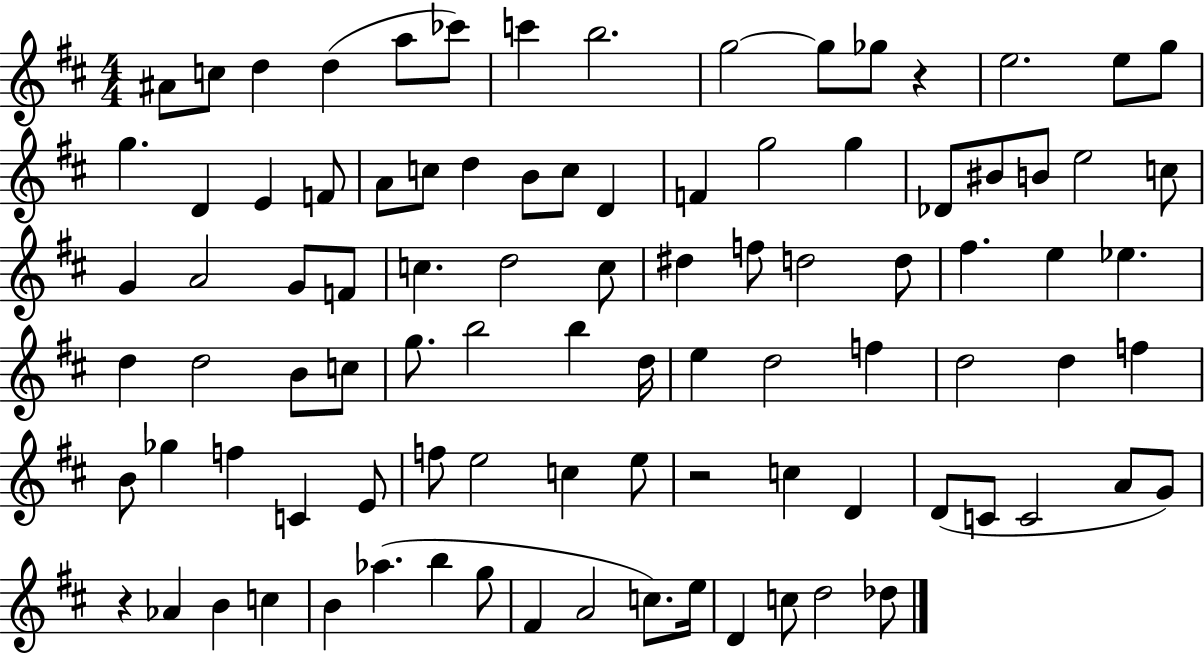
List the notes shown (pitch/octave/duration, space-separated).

A#4/e C5/e D5/q D5/q A5/e Cb6/e C6/q B5/h. G5/h G5/e Gb5/e R/q E5/h. E5/e G5/e G5/q. D4/q E4/q F4/e A4/e C5/e D5/q B4/e C5/e D4/q F4/q G5/h G5/q Db4/e B#4/e B4/e E5/h C5/e G4/q A4/h G4/e F4/e C5/q. D5/h C5/e D#5/q F5/e D5/h D5/e F#5/q. E5/q Eb5/q. D5/q D5/h B4/e C5/e G5/e. B5/h B5/q D5/s E5/q D5/h F5/q D5/h D5/q F5/q B4/e Gb5/q F5/q C4/q E4/e F5/e E5/h C5/q E5/e R/h C5/q D4/q D4/e C4/e C4/h A4/e G4/e R/q Ab4/q B4/q C5/q B4/q Ab5/q. B5/q G5/e F#4/q A4/h C5/e. E5/s D4/q C5/e D5/h Db5/e